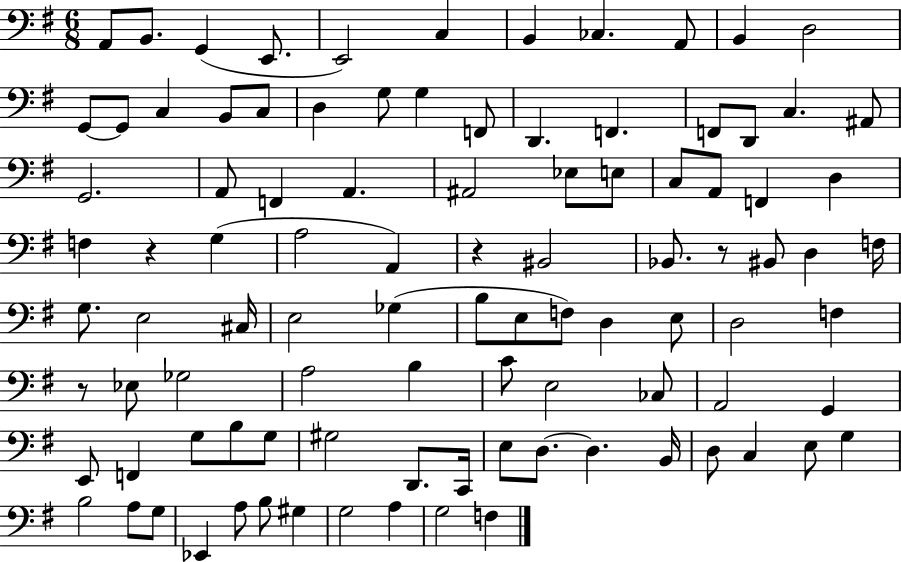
A2/e B2/e. G2/q E2/e. E2/h C3/q B2/q Cb3/q. A2/e B2/q D3/h G2/e G2/e C3/q B2/e C3/e D3/q G3/e G3/q F2/e D2/q. F2/q. F2/e D2/e C3/q. A#2/e G2/h. A2/e F2/q A2/q. A#2/h Eb3/e E3/e C3/e A2/e F2/q D3/q F3/q R/q G3/q A3/h A2/q R/q B#2/h Bb2/e. R/e B#2/e D3/q F3/s G3/e. E3/h C#3/s E3/h Gb3/q B3/e E3/e F3/e D3/q E3/e D3/h F3/q R/e Eb3/e Gb3/h A3/h B3/q C4/e E3/h Cb3/e A2/h G2/q E2/e F2/q G3/e B3/e G3/e G#3/h D2/e. C2/s E3/e D3/e. D3/q. B2/s D3/e C3/q E3/e G3/q B3/h A3/e G3/e Eb2/q A3/e B3/e G#3/q G3/h A3/q G3/h F3/q